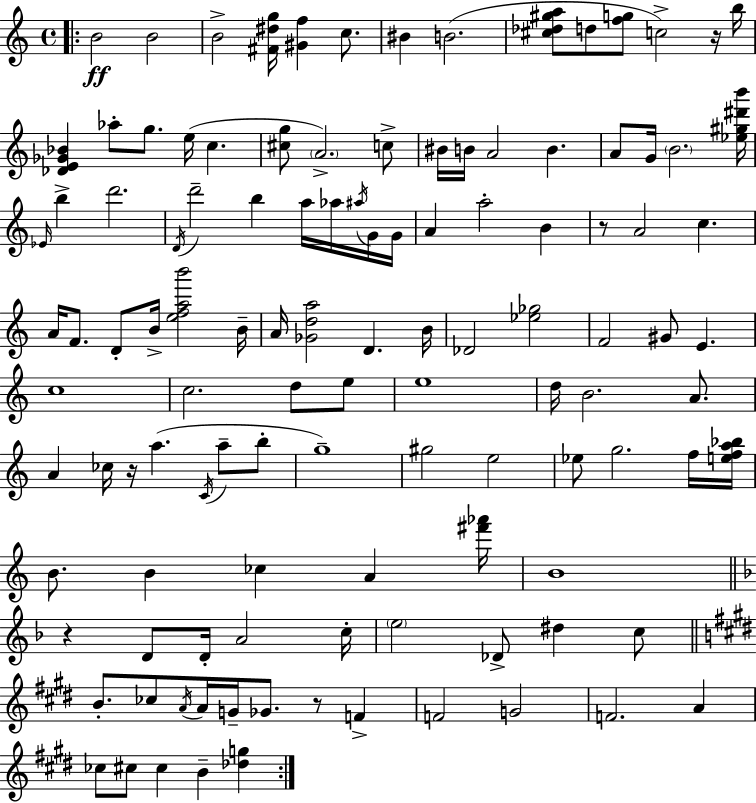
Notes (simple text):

B4/h B4/h B4/h [F#4,D#5,G5]/s [G#4,F5]/q C5/e. B#4/q B4/h. [C#5,Db5,G#5,A5]/e D5/e [F5,G5]/e C5/h R/s B5/s [Db4,E4,Gb4,Bb4]/q Ab5/e G5/e. E5/s C5/q. [C#5,G5]/e A4/h. C5/e B#4/s B4/s A4/h B4/q. A4/e G4/s B4/h. [Eb5,G#5,D#6,B6]/s {Eb4/s} B5/q D6/h. {D4/s} D6/h B5/q A5/s Ab5/s {A#5/s} G4/s G4/s A4/q A5/h B4/q R/e A4/h C5/q. A4/s F4/e. D4/e B4/s [E5,F5,A5,B6]/h B4/s A4/s [Gb4,D5,A5]/h D4/q. B4/s Db4/h [Eb5,Gb5]/h F4/h G#4/e E4/q. C5/w C5/h. D5/e E5/e E5/w D5/s B4/h. A4/e. A4/q Cb5/s R/s A5/q. {C4/s} A5/e B5/e G5/w G#5/h E5/h Eb5/e G5/h. F5/s [E5,F5,A5,Bb5]/s B4/e. B4/q Cb5/q A4/q [F#6,Ab6]/s B4/w R/q D4/e D4/s A4/h C5/s E5/h Db4/e D#5/q C5/e B4/e. Cb5/e {A4/s} A4/s G4/s Gb4/e. R/e F4/q F4/h G4/h F4/h. A4/q Cb5/e C#5/e C#5/q B4/q [Db5,G5]/q